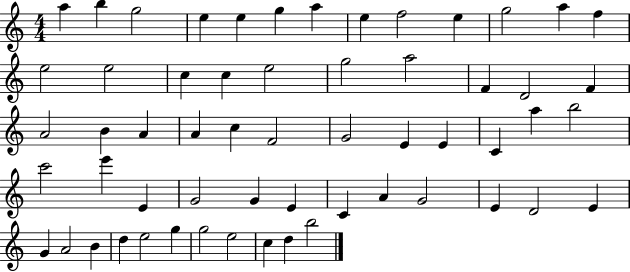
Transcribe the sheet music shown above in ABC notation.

X:1
T:
M:4/4
L:1/8
K:C
a2 b2 g4 | e2 e2 g2 a2 | e2 f4 e2 | g4 a2 f2 |
e4 e4 | c2 c2 e4 | g4 a4 | F2 D4 F2 |
A4 B2 A2 | A2 c2 F4 | G4 E2 E2 | C2 a2 b4 |
c'4 e'2 E2 | G4 G2 E2 | C2 A2 G4 | E2 D4 E2 |
G2 A4 B2 | d2 e4 g2 | g4 e4 | c2 d2 b4 |]